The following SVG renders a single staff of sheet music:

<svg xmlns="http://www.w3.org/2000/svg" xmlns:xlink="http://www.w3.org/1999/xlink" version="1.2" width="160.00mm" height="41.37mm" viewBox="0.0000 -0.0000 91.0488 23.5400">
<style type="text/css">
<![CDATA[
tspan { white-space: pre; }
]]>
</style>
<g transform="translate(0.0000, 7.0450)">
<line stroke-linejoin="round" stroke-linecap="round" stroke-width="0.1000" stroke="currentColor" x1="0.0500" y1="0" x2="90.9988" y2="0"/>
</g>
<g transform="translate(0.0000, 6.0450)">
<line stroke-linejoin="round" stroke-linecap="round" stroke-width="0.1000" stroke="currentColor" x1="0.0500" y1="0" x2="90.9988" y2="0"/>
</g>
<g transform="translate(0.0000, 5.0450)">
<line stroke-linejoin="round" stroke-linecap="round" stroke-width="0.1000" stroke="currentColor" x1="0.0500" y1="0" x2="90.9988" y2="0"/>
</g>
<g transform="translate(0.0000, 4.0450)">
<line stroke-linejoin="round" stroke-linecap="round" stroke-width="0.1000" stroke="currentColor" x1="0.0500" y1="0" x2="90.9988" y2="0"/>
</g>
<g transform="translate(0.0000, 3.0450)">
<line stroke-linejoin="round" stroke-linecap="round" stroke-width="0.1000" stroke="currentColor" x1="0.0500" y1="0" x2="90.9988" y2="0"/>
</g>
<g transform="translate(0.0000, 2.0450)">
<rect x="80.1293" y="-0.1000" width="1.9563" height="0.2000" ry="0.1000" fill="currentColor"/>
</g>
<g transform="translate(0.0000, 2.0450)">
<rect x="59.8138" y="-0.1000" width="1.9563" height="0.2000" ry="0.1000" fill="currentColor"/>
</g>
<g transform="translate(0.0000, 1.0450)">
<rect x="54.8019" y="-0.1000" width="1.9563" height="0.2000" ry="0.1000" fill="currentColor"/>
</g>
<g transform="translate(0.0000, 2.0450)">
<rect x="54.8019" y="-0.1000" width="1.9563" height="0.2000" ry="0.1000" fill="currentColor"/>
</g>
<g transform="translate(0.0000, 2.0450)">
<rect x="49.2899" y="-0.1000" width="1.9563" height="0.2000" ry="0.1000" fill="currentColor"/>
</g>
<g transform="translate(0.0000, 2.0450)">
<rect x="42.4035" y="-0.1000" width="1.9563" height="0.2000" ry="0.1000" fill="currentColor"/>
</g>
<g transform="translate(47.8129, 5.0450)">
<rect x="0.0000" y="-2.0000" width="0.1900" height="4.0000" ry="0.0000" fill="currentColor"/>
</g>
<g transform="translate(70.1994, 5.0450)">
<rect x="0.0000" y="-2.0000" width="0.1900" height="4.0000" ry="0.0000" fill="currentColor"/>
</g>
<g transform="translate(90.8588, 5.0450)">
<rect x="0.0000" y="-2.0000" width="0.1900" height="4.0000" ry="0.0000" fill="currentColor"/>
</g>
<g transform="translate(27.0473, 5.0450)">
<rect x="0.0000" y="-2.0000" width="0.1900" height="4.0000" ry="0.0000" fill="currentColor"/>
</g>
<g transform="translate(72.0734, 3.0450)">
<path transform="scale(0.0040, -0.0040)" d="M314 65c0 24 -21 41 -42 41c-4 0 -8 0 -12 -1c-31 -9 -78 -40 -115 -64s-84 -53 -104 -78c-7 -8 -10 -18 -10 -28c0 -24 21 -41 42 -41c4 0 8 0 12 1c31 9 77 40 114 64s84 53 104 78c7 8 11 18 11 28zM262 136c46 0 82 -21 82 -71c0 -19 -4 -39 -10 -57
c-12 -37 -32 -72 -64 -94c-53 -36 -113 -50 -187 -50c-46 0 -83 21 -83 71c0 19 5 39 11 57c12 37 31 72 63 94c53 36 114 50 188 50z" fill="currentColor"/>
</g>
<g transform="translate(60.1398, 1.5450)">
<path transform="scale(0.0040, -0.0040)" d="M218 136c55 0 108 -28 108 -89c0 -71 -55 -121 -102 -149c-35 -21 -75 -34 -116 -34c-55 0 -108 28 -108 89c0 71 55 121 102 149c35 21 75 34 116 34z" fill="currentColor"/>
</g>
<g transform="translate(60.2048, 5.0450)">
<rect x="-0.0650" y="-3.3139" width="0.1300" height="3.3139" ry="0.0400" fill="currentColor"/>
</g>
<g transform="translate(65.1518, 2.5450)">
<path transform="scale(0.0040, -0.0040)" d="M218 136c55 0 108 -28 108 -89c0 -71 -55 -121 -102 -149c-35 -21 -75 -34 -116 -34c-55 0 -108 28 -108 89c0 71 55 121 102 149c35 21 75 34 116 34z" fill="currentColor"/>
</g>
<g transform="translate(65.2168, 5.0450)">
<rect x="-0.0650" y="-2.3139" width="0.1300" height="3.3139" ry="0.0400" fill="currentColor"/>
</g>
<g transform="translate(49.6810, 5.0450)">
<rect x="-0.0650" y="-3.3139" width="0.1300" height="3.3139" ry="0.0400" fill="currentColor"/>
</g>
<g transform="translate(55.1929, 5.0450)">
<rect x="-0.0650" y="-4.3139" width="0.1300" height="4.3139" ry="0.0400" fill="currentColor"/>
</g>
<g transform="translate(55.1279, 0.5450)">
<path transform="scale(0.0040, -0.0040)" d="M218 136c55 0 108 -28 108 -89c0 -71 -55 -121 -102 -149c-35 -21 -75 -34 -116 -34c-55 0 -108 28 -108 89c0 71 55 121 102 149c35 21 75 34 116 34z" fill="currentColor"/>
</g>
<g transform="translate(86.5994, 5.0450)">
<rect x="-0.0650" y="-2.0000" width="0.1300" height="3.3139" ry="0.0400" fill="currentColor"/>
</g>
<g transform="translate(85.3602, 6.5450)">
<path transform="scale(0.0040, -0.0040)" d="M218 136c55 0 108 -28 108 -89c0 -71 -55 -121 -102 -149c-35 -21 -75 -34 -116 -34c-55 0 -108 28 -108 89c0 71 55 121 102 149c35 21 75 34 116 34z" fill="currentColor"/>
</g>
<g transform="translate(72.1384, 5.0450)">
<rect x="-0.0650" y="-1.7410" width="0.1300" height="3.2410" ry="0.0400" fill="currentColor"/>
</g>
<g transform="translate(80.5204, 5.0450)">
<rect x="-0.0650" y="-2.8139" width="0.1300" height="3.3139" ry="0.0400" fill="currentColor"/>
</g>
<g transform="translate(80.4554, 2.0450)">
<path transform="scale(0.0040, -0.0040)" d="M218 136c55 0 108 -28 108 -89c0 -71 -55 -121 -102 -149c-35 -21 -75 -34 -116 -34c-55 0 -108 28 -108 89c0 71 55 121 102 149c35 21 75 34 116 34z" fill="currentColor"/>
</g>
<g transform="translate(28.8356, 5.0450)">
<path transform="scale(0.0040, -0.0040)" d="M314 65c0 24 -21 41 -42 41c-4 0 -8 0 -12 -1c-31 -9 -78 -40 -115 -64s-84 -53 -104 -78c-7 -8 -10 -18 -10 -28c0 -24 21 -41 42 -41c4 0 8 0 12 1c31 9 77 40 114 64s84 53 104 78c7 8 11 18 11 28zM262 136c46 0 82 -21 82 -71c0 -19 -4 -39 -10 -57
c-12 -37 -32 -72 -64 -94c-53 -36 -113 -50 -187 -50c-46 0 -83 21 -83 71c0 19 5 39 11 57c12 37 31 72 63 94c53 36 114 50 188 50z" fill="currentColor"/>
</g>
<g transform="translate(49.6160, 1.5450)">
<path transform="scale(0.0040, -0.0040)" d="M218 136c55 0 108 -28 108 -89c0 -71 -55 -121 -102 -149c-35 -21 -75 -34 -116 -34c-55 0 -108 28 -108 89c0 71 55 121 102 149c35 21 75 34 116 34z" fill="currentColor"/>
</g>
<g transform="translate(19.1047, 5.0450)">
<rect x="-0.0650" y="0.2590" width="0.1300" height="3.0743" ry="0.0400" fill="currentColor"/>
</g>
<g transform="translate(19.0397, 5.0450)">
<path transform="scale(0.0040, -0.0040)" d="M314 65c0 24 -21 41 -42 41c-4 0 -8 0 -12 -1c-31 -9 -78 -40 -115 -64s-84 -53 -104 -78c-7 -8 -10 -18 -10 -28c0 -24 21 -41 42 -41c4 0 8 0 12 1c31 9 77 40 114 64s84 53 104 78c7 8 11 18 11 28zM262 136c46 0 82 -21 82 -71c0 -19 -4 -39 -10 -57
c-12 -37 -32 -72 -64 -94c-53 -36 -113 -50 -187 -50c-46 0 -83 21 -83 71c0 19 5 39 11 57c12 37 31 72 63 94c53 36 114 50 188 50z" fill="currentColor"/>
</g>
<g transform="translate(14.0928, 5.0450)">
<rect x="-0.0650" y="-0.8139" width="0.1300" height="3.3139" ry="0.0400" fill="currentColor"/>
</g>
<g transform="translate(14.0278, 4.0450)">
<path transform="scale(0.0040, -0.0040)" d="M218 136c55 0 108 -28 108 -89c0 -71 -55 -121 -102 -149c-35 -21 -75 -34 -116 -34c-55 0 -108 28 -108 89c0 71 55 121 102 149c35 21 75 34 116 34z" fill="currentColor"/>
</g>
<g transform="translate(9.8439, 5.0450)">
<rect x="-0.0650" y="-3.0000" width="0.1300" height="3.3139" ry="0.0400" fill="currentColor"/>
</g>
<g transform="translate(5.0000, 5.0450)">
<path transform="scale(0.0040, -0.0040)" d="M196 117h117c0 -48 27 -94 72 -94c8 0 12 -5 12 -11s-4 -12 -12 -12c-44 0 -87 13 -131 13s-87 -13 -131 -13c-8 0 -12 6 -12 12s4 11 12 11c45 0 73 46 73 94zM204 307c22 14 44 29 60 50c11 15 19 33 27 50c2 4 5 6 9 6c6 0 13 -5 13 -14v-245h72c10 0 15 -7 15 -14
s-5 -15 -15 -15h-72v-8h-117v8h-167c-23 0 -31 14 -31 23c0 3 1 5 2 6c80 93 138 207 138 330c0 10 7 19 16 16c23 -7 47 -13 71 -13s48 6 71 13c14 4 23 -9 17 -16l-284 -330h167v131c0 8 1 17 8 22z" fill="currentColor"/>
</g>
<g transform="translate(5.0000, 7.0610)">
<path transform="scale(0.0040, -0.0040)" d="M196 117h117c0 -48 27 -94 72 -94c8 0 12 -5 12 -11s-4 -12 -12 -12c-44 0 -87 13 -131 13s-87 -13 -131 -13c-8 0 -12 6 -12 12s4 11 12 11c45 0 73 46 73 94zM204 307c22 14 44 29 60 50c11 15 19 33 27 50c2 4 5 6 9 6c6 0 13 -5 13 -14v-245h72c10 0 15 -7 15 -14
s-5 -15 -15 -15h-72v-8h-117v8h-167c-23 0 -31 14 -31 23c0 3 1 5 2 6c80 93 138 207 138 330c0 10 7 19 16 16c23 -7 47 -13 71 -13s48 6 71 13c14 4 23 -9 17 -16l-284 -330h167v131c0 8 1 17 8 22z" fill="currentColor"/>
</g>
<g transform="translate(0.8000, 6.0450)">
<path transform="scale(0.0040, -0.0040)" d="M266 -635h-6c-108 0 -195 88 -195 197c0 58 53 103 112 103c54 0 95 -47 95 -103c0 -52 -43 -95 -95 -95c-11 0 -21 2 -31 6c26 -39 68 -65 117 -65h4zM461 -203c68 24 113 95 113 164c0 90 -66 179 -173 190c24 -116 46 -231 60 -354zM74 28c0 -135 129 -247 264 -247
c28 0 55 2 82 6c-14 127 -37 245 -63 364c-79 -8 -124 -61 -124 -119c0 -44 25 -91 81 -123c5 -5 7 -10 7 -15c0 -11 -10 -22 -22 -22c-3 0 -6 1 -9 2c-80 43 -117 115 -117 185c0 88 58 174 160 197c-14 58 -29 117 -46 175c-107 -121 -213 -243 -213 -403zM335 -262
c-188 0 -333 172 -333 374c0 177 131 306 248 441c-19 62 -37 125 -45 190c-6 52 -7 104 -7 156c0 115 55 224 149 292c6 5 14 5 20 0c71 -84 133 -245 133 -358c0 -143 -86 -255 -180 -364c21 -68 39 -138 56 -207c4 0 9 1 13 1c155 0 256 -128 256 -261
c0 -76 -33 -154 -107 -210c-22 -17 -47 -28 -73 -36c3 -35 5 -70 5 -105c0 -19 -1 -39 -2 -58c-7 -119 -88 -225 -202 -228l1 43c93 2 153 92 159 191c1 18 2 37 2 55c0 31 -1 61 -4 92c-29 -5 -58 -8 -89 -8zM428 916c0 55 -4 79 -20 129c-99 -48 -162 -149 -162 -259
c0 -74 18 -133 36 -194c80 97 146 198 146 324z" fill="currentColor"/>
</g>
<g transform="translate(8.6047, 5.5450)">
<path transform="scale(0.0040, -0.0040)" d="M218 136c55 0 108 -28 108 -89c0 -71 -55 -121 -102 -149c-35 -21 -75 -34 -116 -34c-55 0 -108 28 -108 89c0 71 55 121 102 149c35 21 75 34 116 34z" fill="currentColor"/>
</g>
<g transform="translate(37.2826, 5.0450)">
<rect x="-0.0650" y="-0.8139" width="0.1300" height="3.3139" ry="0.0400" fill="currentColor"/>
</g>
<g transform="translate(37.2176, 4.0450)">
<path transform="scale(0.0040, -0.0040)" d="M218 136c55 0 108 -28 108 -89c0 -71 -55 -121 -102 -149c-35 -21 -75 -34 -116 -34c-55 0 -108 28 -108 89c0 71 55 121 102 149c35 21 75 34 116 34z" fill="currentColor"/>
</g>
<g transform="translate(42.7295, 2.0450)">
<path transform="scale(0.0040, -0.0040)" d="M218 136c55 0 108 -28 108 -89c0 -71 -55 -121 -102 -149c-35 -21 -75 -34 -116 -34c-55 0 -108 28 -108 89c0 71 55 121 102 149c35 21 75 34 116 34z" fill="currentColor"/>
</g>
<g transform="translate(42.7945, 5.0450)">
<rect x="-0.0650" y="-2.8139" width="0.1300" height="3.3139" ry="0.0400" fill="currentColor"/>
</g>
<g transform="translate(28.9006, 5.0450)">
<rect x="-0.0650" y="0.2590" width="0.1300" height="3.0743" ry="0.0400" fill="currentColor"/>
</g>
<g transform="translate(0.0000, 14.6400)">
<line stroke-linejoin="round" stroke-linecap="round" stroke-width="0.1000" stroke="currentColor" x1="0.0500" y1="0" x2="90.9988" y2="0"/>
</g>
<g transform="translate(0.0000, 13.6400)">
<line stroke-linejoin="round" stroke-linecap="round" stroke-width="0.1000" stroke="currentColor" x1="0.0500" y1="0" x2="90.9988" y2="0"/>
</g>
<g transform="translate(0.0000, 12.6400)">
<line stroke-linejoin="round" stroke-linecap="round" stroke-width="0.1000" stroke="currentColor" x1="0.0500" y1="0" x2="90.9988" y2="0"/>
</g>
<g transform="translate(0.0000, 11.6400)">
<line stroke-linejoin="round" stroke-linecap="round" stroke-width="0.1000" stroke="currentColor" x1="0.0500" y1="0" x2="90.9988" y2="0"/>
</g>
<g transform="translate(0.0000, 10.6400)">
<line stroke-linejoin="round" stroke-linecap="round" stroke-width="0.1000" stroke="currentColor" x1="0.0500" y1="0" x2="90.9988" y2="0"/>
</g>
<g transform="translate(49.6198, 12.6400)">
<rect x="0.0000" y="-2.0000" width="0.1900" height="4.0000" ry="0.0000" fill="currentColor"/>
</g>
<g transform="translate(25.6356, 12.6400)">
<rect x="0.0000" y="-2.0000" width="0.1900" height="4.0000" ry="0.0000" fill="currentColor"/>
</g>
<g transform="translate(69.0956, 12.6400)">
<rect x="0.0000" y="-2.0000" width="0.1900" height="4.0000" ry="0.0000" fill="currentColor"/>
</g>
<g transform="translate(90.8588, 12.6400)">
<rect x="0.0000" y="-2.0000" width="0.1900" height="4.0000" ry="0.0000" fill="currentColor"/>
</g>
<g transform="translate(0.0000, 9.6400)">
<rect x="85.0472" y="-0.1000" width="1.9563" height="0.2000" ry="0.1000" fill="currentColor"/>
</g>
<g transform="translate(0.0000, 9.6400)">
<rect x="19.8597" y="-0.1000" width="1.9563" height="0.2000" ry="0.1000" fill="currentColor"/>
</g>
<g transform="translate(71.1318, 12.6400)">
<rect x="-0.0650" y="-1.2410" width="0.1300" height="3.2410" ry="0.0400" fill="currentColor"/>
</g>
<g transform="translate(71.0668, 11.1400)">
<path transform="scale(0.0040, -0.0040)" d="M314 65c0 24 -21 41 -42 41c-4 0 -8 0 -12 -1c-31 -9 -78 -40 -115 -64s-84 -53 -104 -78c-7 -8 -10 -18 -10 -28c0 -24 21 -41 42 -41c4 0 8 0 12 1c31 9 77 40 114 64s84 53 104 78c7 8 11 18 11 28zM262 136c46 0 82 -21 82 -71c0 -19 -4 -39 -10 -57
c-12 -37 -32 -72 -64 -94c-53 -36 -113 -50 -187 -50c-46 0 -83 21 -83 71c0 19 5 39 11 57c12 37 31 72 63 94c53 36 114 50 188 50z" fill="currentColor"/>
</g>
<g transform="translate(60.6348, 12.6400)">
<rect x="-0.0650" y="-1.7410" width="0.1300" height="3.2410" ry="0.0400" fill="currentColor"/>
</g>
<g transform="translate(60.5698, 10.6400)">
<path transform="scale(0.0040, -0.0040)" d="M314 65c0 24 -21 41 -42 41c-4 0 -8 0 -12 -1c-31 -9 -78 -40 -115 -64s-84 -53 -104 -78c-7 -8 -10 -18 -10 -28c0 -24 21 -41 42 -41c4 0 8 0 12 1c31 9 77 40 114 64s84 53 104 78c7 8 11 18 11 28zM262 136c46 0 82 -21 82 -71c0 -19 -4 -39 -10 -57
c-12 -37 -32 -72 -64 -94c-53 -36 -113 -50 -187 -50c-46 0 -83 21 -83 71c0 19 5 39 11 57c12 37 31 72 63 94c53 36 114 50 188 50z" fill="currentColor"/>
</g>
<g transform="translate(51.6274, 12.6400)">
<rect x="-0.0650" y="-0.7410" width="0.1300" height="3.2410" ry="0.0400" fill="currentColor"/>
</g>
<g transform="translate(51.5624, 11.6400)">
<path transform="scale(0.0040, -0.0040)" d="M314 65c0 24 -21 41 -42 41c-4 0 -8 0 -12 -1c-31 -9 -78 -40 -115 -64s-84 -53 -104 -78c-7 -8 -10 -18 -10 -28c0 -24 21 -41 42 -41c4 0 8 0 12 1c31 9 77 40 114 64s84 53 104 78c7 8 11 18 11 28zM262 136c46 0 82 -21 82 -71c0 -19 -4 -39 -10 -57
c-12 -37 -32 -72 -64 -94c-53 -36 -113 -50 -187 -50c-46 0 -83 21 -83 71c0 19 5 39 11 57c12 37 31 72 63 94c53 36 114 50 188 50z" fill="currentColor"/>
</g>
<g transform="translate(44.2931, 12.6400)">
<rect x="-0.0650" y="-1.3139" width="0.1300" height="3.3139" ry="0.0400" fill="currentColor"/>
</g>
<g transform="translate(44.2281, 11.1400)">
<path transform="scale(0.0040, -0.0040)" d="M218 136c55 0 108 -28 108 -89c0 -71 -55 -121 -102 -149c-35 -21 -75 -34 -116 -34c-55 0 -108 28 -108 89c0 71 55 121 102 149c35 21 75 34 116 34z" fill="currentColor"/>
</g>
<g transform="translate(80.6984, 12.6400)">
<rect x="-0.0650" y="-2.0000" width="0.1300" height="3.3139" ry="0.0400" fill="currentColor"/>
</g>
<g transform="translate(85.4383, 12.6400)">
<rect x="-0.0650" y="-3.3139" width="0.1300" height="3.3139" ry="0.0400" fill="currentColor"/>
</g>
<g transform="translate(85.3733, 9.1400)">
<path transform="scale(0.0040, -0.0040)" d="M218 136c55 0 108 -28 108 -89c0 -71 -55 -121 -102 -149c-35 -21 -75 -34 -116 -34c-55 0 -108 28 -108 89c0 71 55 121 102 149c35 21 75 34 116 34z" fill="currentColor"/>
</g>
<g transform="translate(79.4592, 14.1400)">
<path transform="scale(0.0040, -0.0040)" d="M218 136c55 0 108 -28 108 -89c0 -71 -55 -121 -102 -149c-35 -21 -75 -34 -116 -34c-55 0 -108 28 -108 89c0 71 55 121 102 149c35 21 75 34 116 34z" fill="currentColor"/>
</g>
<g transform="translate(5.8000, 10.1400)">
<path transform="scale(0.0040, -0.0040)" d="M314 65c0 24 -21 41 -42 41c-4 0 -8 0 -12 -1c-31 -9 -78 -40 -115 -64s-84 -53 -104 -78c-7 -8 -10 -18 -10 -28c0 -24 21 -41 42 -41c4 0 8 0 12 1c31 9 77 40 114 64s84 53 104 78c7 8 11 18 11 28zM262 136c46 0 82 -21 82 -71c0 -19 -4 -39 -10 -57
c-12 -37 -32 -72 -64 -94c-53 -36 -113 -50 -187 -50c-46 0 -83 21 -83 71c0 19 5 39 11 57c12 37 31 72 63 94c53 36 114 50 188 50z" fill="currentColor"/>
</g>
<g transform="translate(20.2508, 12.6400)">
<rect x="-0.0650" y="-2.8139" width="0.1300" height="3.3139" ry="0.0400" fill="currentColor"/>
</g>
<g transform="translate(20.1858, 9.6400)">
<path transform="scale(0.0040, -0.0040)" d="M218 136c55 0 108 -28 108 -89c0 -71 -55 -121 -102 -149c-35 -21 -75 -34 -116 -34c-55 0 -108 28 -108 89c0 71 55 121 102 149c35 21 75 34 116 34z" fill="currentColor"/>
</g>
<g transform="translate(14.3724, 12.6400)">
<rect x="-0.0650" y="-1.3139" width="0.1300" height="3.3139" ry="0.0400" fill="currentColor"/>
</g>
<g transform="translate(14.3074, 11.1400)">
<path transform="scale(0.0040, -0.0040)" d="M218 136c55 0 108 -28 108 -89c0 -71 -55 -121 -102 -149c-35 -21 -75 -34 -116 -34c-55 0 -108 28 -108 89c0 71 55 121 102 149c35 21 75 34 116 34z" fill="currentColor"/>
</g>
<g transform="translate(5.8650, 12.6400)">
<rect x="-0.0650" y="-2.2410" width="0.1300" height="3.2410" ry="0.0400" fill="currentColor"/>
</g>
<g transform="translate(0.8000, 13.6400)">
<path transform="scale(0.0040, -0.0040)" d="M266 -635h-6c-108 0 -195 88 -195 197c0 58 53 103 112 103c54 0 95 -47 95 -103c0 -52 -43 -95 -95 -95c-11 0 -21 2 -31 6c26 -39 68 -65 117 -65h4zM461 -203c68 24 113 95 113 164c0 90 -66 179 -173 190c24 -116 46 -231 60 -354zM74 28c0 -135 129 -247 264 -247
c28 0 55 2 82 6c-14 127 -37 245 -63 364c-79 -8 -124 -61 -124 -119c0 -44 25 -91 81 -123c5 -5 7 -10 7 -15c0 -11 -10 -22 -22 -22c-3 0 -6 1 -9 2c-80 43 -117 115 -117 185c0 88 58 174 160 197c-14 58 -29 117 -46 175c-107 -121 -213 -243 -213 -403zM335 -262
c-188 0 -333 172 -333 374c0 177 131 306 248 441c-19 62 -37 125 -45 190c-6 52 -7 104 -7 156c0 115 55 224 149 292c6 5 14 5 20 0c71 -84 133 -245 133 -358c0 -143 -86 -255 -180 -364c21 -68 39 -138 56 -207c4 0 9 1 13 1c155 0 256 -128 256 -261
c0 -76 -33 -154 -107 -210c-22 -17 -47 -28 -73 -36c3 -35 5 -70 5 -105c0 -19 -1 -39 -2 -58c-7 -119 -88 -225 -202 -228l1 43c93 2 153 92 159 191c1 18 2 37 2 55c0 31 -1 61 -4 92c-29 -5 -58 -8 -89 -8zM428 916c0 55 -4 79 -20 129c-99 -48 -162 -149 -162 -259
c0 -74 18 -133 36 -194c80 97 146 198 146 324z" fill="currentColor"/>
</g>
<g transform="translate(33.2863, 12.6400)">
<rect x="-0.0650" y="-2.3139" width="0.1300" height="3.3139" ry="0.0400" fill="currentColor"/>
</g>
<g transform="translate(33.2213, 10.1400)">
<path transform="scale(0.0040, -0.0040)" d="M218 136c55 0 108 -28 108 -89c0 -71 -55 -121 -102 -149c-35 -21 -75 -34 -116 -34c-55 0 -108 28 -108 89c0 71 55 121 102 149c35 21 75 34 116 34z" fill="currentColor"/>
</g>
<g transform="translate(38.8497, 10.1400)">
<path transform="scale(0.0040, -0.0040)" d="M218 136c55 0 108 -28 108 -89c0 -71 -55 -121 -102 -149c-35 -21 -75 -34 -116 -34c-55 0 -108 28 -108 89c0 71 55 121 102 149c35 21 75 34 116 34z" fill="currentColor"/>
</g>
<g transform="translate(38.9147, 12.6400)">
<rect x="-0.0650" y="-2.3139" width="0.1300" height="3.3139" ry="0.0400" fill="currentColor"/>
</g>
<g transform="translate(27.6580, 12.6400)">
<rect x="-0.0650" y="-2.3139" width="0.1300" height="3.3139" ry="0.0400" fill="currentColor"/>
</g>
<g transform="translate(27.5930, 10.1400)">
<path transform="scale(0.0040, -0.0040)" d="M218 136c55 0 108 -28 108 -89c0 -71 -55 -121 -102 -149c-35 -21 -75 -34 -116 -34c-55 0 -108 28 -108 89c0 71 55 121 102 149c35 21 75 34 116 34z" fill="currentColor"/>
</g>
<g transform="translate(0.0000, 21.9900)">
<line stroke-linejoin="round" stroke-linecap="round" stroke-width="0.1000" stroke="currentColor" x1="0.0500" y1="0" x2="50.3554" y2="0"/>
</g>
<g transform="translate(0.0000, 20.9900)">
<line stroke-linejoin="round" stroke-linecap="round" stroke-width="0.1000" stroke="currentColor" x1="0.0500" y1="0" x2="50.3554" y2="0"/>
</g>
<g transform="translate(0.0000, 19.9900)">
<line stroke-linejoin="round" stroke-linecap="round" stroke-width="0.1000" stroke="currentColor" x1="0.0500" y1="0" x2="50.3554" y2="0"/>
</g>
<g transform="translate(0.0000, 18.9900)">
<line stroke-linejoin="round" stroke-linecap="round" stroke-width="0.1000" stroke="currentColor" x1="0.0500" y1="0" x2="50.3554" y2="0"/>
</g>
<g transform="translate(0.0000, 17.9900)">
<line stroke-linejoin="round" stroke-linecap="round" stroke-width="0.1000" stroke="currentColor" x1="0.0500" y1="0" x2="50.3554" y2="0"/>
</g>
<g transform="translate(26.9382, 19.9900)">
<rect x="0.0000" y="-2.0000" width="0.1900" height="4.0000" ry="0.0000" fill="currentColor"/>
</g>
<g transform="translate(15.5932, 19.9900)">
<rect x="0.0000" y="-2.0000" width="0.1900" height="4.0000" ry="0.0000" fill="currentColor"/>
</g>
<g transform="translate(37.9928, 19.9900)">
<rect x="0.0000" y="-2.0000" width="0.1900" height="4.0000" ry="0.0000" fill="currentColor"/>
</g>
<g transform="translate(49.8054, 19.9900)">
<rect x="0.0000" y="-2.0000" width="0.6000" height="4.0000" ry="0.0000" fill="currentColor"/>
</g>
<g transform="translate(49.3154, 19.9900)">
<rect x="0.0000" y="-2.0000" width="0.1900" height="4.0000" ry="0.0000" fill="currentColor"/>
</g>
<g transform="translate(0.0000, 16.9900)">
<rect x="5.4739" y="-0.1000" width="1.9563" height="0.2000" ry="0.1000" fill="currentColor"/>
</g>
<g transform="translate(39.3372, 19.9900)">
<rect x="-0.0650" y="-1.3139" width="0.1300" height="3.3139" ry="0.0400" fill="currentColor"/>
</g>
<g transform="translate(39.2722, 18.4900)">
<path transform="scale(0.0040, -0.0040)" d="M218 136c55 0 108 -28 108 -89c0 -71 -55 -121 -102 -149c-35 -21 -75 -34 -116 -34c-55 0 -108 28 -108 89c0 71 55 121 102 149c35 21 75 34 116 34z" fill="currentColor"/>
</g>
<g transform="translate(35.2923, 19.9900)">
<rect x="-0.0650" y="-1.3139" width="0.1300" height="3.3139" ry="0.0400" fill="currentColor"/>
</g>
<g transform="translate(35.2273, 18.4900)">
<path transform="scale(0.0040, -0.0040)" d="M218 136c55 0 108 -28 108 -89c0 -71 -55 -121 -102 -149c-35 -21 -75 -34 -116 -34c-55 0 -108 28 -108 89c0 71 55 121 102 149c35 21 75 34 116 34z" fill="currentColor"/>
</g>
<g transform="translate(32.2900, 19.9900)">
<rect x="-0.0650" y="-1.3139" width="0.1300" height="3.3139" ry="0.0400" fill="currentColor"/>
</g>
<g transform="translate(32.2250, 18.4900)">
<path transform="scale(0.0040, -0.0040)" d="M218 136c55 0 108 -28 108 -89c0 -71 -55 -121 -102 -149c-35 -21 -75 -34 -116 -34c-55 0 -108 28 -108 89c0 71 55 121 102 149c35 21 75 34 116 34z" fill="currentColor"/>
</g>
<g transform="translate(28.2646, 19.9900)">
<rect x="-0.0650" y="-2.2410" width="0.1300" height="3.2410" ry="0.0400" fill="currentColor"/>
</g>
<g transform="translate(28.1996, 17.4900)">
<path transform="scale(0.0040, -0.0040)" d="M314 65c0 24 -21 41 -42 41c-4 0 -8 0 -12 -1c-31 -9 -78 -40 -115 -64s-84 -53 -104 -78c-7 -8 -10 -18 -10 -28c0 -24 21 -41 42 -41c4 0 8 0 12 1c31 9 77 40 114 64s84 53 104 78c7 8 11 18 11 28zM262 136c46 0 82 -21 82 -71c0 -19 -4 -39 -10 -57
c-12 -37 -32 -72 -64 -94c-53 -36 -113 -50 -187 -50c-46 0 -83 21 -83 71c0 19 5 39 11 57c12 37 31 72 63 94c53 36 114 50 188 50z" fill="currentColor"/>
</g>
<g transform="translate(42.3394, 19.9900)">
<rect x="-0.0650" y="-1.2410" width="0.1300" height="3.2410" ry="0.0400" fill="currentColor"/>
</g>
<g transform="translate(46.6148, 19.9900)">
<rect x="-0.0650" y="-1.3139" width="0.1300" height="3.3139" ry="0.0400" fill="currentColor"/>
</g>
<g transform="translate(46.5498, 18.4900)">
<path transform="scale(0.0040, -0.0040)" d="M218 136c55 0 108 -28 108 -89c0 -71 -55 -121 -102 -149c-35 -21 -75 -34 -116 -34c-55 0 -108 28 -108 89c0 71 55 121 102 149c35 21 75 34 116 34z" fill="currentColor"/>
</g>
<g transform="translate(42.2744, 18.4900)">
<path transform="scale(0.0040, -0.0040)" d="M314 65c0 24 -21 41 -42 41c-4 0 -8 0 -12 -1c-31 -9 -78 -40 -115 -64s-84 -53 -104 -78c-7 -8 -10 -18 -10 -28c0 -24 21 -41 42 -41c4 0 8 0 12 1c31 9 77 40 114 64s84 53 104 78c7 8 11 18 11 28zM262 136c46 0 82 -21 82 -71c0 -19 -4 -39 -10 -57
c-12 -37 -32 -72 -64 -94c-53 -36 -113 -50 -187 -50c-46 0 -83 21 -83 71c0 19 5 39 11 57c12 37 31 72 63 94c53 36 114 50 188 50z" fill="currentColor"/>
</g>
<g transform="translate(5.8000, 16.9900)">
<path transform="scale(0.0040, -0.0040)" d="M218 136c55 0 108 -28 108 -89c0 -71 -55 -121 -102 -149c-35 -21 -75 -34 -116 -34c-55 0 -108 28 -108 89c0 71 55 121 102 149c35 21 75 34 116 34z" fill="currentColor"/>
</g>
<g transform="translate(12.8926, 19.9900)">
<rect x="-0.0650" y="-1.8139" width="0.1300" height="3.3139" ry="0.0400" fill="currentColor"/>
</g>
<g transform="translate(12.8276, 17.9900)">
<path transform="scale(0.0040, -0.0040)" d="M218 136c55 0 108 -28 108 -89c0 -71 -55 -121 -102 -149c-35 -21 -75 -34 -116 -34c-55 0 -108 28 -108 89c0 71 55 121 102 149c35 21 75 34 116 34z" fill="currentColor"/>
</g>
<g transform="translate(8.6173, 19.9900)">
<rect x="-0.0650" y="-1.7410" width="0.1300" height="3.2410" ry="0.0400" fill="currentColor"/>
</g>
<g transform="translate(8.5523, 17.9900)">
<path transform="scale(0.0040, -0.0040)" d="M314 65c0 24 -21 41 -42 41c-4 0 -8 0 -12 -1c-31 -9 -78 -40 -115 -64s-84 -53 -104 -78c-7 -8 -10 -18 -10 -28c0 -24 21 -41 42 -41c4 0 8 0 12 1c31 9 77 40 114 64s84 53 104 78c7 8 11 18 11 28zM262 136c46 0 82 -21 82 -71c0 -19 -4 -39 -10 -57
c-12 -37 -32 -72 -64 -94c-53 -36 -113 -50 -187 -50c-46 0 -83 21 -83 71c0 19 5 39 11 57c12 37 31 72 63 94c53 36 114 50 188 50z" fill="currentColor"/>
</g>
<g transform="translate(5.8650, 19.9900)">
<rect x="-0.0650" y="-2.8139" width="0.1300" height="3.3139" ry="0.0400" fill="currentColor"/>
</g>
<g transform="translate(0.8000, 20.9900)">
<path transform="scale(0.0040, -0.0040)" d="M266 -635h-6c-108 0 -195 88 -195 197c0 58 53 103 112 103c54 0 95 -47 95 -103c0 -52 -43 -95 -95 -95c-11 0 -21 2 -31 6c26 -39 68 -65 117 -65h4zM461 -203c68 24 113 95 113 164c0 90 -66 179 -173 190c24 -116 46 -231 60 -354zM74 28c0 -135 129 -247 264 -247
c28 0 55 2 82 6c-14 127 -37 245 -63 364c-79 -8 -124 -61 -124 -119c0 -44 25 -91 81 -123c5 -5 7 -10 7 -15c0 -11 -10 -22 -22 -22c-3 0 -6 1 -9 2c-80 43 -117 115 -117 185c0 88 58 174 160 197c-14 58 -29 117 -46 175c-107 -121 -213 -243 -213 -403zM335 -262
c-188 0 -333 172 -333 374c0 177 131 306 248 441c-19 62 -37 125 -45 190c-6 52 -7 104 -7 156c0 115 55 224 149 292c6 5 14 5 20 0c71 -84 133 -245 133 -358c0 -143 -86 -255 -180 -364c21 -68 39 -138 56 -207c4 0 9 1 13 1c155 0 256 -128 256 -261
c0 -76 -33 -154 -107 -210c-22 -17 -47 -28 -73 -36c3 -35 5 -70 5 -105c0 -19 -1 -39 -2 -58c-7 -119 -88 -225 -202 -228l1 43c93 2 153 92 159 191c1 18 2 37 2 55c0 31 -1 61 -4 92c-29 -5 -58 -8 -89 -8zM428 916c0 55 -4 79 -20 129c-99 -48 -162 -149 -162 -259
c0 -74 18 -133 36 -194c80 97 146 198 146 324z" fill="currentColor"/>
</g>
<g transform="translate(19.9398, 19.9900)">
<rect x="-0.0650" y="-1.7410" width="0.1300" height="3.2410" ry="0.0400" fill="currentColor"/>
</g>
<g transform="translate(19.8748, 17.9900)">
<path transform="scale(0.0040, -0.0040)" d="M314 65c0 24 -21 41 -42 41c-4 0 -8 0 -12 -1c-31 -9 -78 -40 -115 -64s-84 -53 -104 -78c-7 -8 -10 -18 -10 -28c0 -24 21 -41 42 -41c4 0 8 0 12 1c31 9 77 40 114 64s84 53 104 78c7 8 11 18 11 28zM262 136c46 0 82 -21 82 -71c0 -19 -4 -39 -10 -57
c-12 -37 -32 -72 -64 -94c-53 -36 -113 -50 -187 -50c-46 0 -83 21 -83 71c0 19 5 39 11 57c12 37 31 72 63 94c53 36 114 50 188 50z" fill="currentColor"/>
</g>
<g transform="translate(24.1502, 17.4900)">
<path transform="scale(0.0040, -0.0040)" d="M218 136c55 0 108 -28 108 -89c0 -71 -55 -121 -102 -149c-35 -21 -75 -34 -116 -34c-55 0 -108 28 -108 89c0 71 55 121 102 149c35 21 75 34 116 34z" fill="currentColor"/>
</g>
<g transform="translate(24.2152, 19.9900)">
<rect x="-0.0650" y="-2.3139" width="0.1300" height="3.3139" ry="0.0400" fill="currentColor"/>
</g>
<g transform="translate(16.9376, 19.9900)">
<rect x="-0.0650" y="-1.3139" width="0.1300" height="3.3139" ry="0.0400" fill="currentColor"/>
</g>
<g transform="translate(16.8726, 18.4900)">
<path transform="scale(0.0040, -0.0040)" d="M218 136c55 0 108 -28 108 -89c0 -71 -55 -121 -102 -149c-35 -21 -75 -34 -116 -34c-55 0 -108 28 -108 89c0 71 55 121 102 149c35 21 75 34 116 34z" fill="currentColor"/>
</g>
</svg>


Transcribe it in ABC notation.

X:1
T:
M:4/4
L:1/8
K:C
A2 d2 B4 | B4 d2 a2 | b2 d'2 b2 g2 | f4 a2 F2 |
g4 e2 a2 | g2 g2 g2 e2 | d4 f4 | e4 F2 b2 |
a2 f4 f2 | e2 f4 g2 | g4 e2 e2 | e2 e4 e2 |]